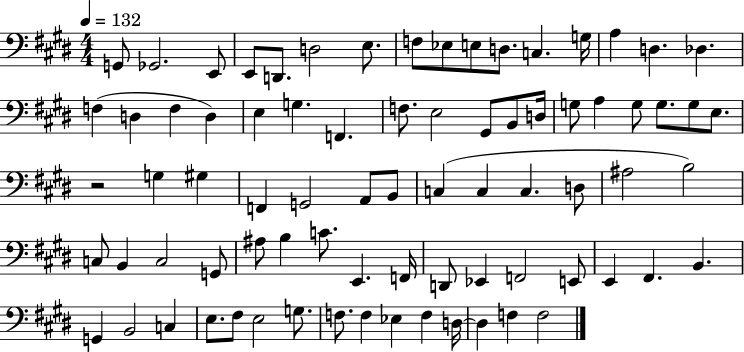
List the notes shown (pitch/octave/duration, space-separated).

G2/e Gb2/h. E2/e E2/e D2/e. D3/h E3/e. F3/e Eb3/e E3/e D3/e. C3/q. G3/s A3/q D3/q. Db3/q. F3/q D3/q F3/q D3/q E3/q G3/q. F2/q. F3/e. E3/h G#2/e B2/e D3/s G3/e A3/q G3/e G3/e. G3/e E3/e. R/h G3/q G#3/q F2/q G2/h A2/e B2/e C3/q C3/q C3/q. D3/e A#3/h B3/h C3/e B2/q C3/h G2/e A#3/e B3/q C4/e. E2/q. F2/s D2/e Eb2/q F2/h E2/e E2/q F#2/q. B2/q. G2/q B2/h C3/q E3/e. F#3/e E3/h G3/e. F3/e. F3/q Eb3/q F3/q D3/s D3/q F3/q F3/h